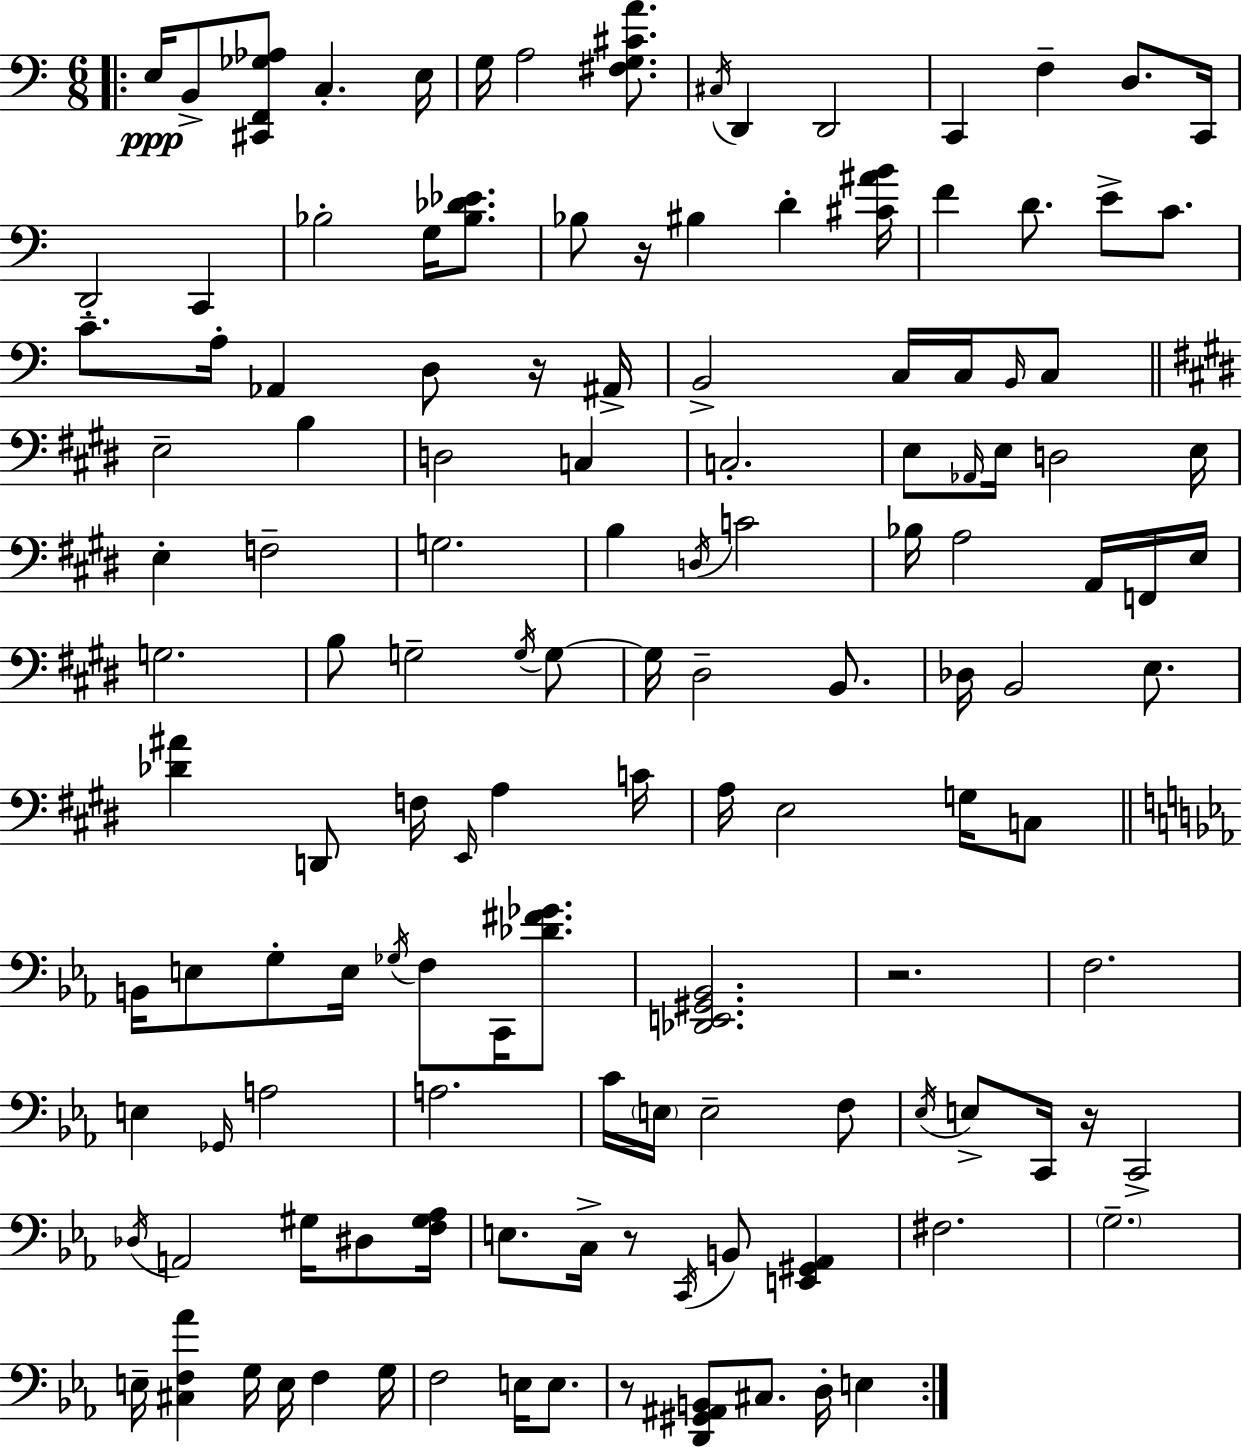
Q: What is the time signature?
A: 6/8